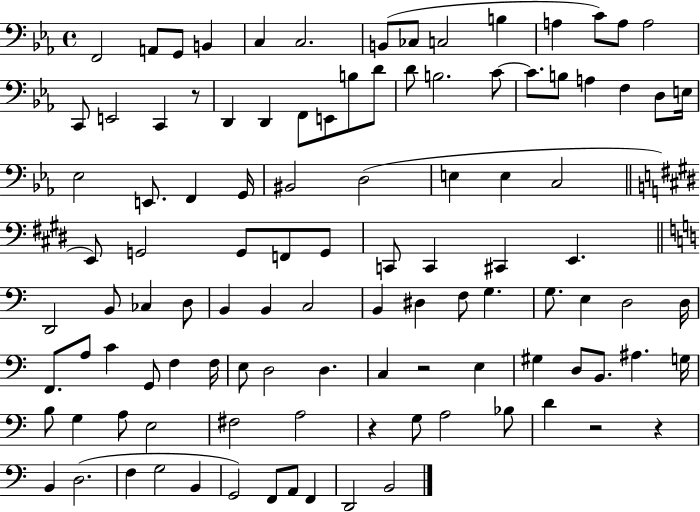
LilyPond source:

{
  \clef bass
  \time 4/4
  \defaultTimeSignature
  \key ees \major
  f,2 a,8 g,8 b,4 | c4 c2. | b,8( ces8 c2 b4 | a4 c'8) a8 a2 | \break c,8 e,2 c,4 r8 | d,4 d,4 f,8 e,8 b8 d'8 | d'8 b2. c'8~ | c'8. b8 a4 f4 d8 e16 | \break ees2 e,8. f,4 g,16 | bis,2 d2( | e4 e4 c2 | \bar "||" \break \key e \major e,8) g,2 g,8 f,8 g,8 | c,8 c,4 cis,4 e,4. | \bar "||" \break \key a \minor d,2 b,8 ces4 d8 | b,4 b,4 c2 | b,4 dis4 f8 g4. | g8. e4 d2 d16 | \break f,8. a8 c'4 g,8 f4 f16 | e8 d2 d4. | c4 r2 e4 | gis4 d8 b,8. ais4. g16 | \break b8 g4 a8 e2 | fis2 a2 | r4 g8 a2 bes8 | d'4 r2 r4 | \break b,4 d2.( | f4 g2 b,4 | g,2) f,8 a,8 f,4 | d,2 b,2 | \break \bar "|."
}